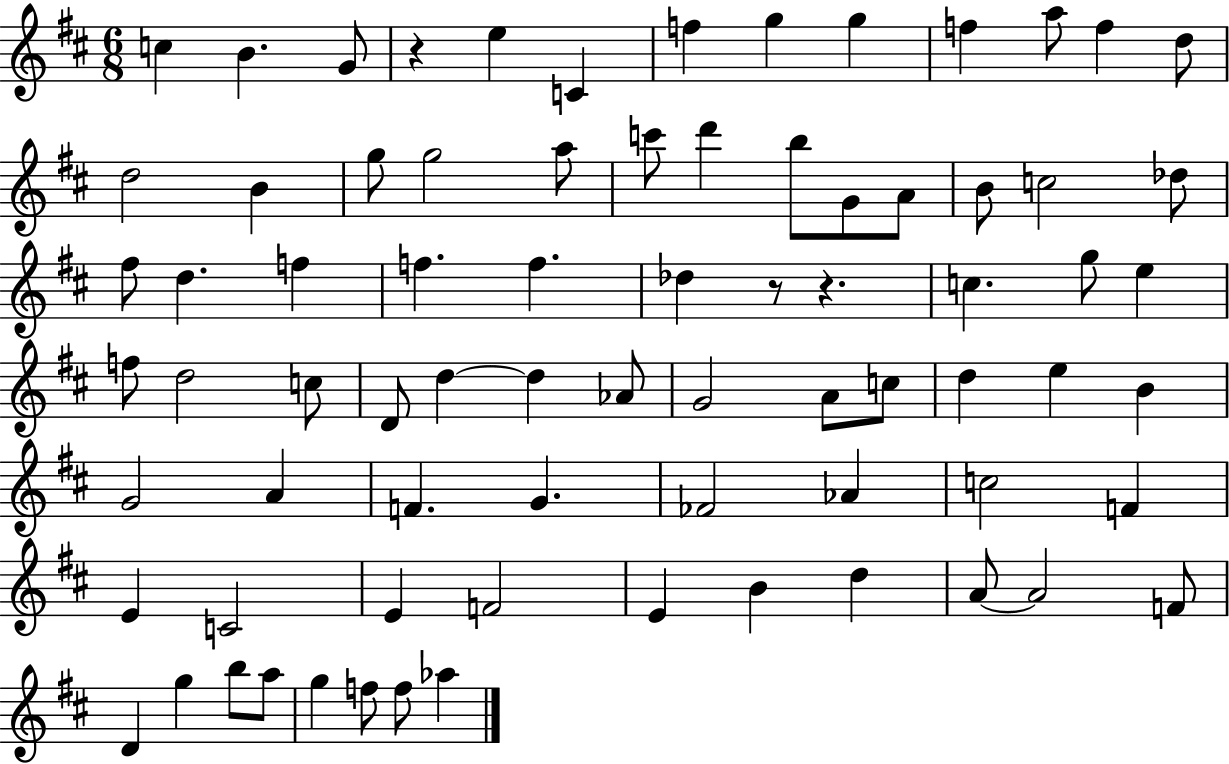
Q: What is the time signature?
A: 6/8